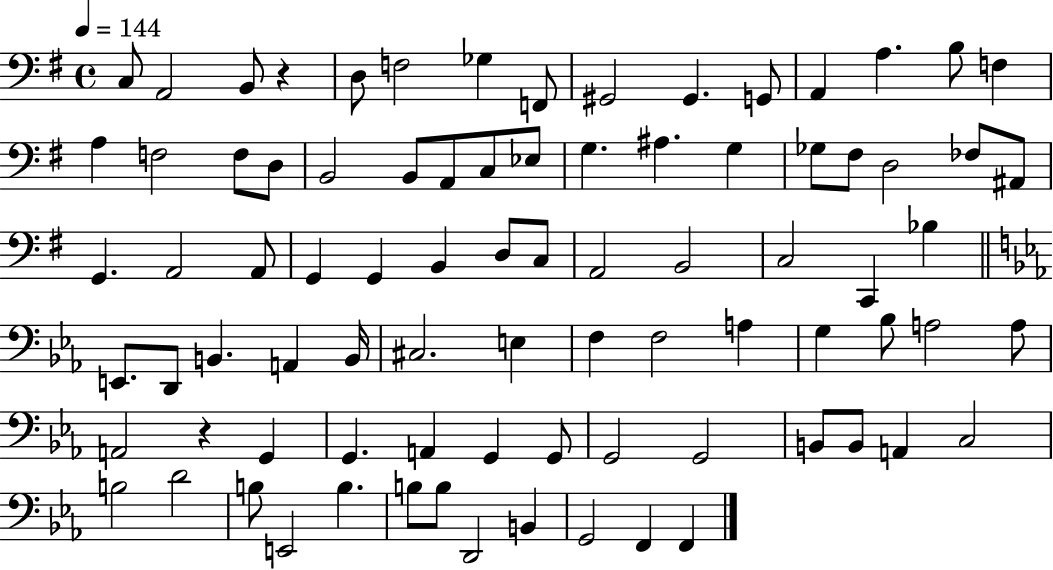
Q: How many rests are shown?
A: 2